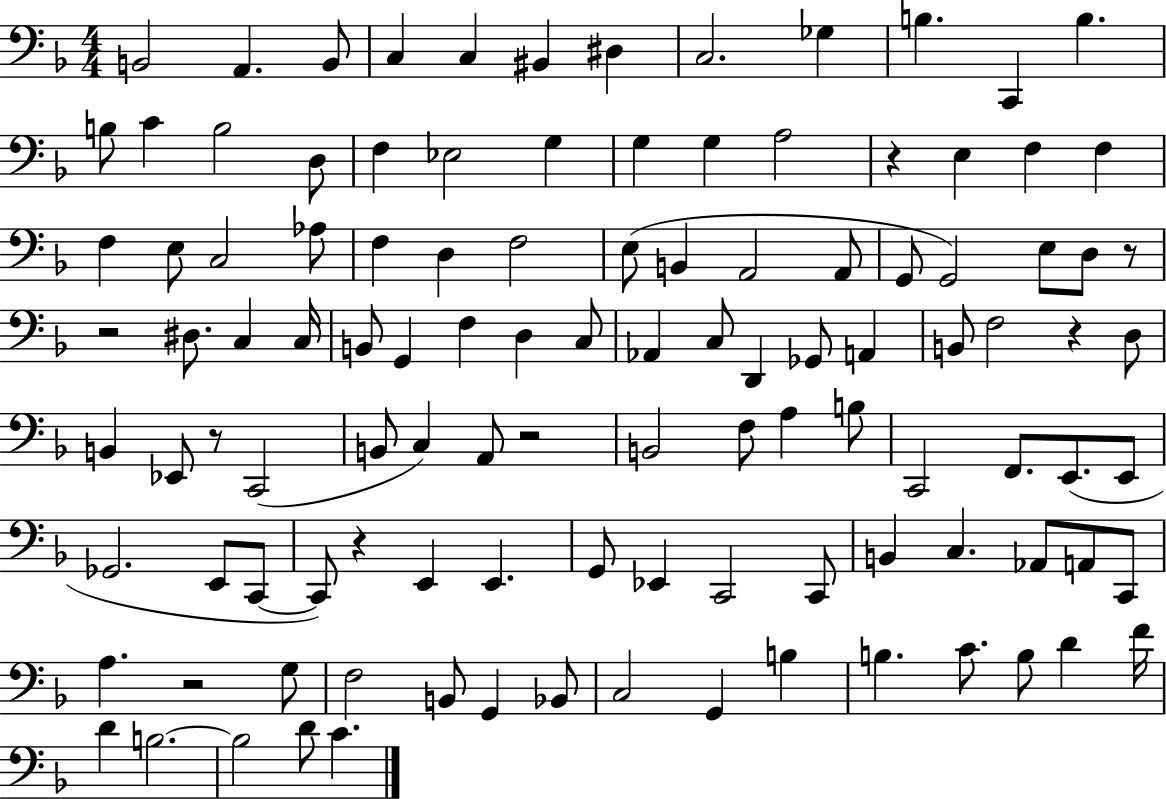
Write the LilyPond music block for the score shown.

{
  \clef bass
  \numericTimeSignature
  \time 4/4
  \key f \major
  b,2 a,4. b,8 | c4 c4 bis,4 dis4 | c2. ges4 | b4. c,4 b4. | \break b8 c'4 b2 d8 | f4 ees2 g4 | g4 g4 a2 | r4 e4 f4 f4 | \break f4 e8 c2 aes8 | f4 d4 f2 | e8( b,4 a,2 a,8 | g,8 g,2) e8 d8 r8 | \break r2 dis8. c4 c16 | b,8 g,4 f4 d4 c8 | aes,4 c8 d,4 ges,8 a,4 | b,8 f2 r4 d8 | \break b,4 ees,8 r8 c,2( | b,8 c4) a,8 r2 | b,2 f8 a4 b8 | c,2 f,8. e,8.( e,8 | \break ges,2. e,8 c,8~ | c,8) r4 e,4 e,4. | g,8 ees,4 c,2 c,8 | b,4 c4. aes,8 a,8 c,8 | \break a4. r2 g8 | f2 b,8 g,4 bes,8 | c2 g,4 b4 | b4. c'8. b8 d'4 f'16 | \break d'4 b2.~ | b2 d'8 c'4. | \bar "|."
}